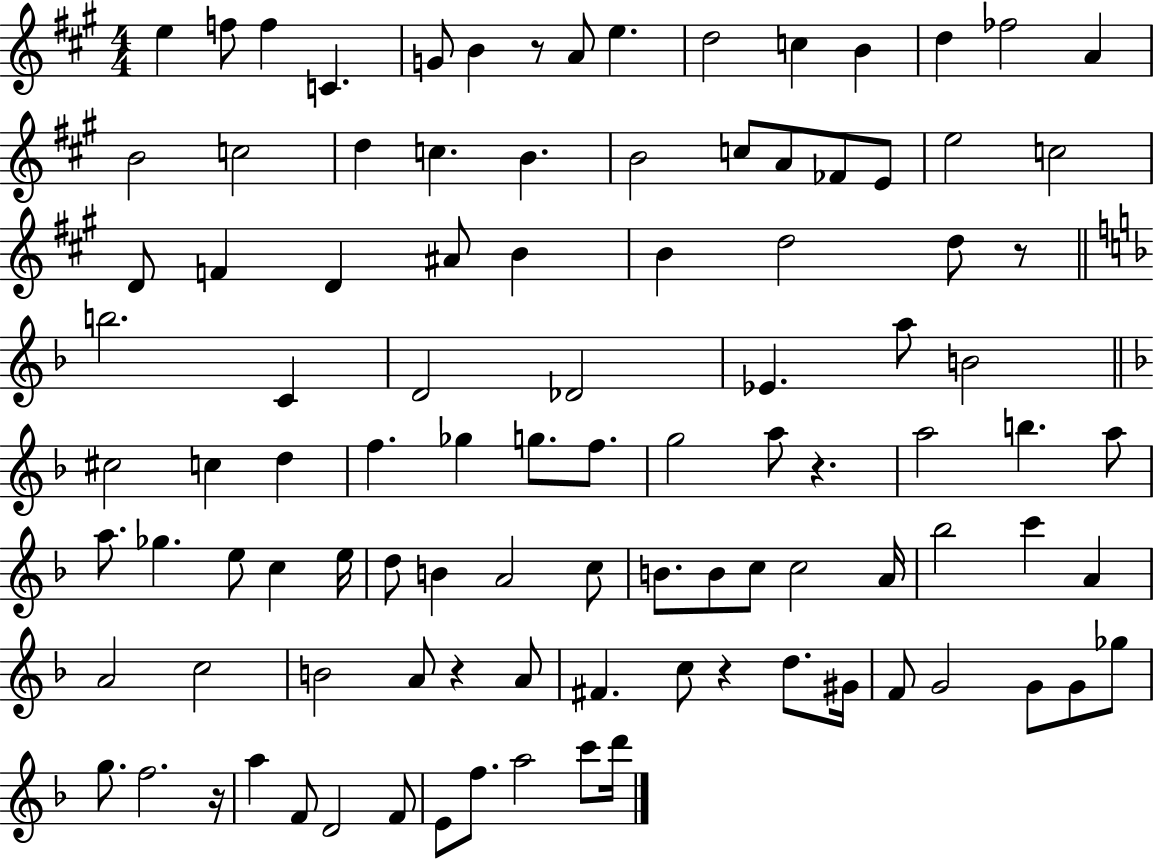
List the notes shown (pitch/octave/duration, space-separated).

E5/q F5/e F5/q C4/q. G4/e B4/q R/e A4/e E5/q. D5/h C5/q B4/q D5/q Fb5/h A4/q B4/h C5/h D5/q C5/q. B4/q. B4/h C5/e A4/e Fb4/e E4/e E5/h C5/h D4/e F4/q D4/q A#4/e B4/q B4/q D5/h D5/e R/e B5/h. C4/q D4/h Db4/h Eb4/q. A5/e B4/h C#5/h C5/q D5/q F5/q. Gb5/q G5/e. F5/e. G5/h A5/e R/q. A5/h B5/q. A5/e A5/e. Gb5/q. E5/e C5/q E5/s D5/e B4/q A4/h C5/e B4/e. B4/e C5/e C5/h A4/s Bb5/h C6/q A4/q A4/h C5/h B4/h A4/e R/q A4/e F#4/q. C5/e R/q D5/e. G#4/s F4/e G4/h G4/e G4/e Gb5/e G5/e. F5/h. R/s A5/q F4/e D4/h F4/e E4/e F5/e. A5/h C6/e D6/s